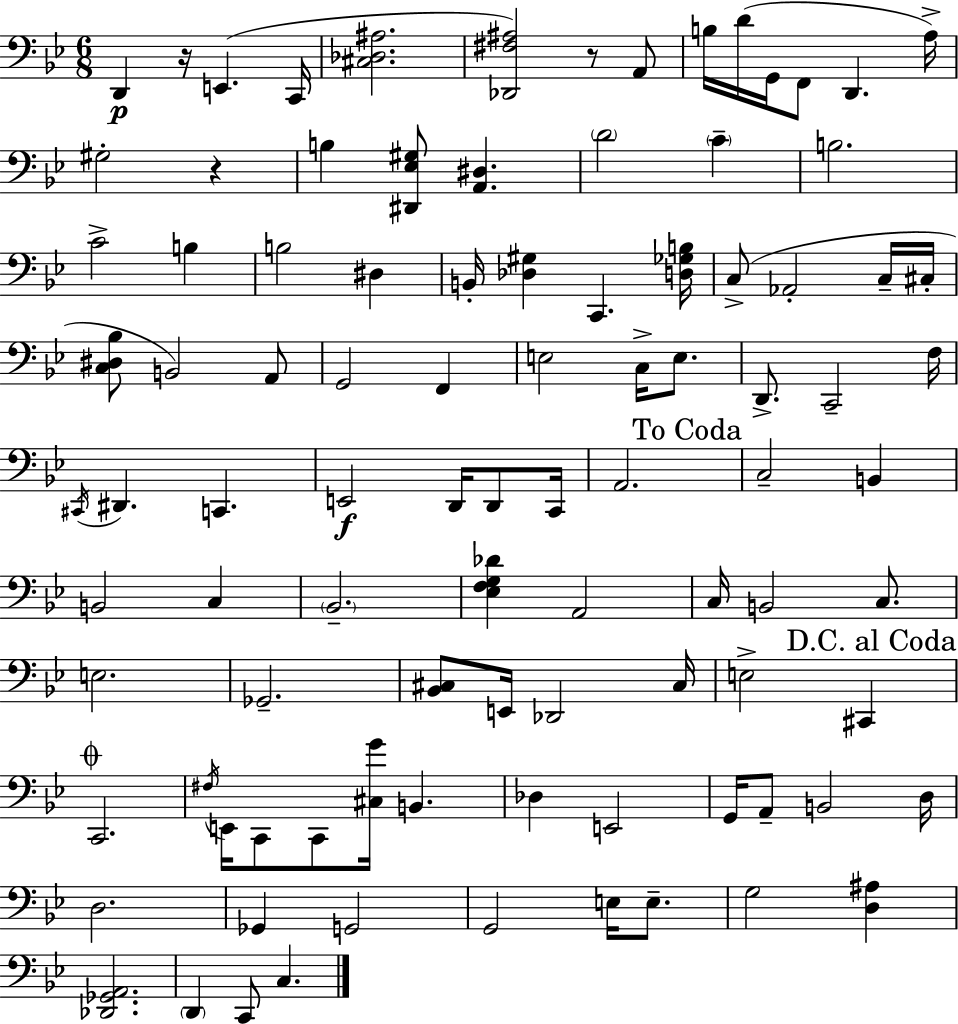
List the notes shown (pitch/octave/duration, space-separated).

D2/q R/s E2/q. C2/s [C#3,Db3,A#3]/h. [Db2,F#3,A#3]/h R/e A2/e B3/s D4/s G2/s F2/e D2/q. A3/s G#3/h R/q B3/q [D#2,Eb3,G#3]/e [A2,D#3]/q. D4/h C4/q B3/h. C4/h B3/q B3/h D#3/q B2/s [Db3,G#3]/q C2/q. [D3,Gb3,B3]/s C3/e Ab2/h C3/s C#3/s [C3,D#3,Bb3]/e B2/h A2/e G2/h F2/q E3/h C3/s E3/e. D2/e. C2/h F3/s {C#2/s} D#2/q. C2/q. E2/h D2/s D2/e C2/s A2/h. C3/h B2/q B2/h C3/q Bb2/h. [Eb3,F3,G3,Db4]/q A2/h C3/s B2/h C3/e. E3/h. Gb2/h. [Bb2,C#3]/e E2/s Db2/h C#3/s E3/h C#2/q C2/h. {F#3/s} E2/s C2/e C2/e [C#3,G4]/s B2/q. Db3/q E2/h G2/s A2/e B2/h D3/s D3/h. Gb2/q G2/h G2/h E3/s E3/e. G3/h [D3,A#3]/q [Db2,Gb2,A2]/h. D2/q C2/e C3/q.